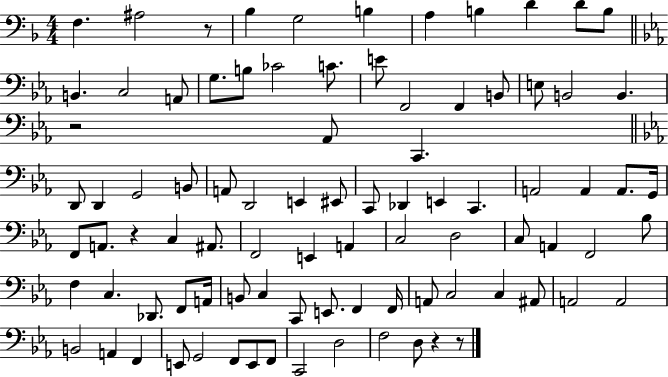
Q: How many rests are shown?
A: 5